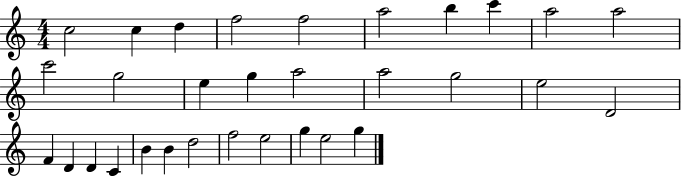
C5/h C5/q D5/q F5/h F5/h A5/h B5/q C6/q A5/h A5/h C6/h G5/h E5/q G5/q A5/h A5/h G5/h E5/h D4/h F4/q D4/q D4/q C4/q B4/q B4/q D5/h F5/h E5/h G5/q E5/h G5/q